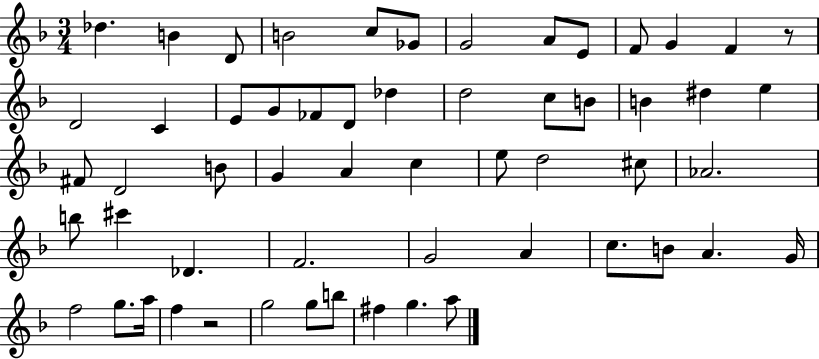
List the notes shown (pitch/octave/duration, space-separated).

Db5/q. B4/q D4/e B4/h C5/e Gb4/e G4/h A4/e E4/e F4/e G4/q F4/q R/e D4/h C4/q E4/e G4/e Fb4/e D4/e Db5/q D5/h C5/e B4/e B4/q D#5/q E5/q F#4/e D4/h B4/e G4/q A4/q C5/q E5/e D5/h C#5/e Ab4/h. B5/e C#6/q Db4/q. F4/h. G4/h A4/q C5/e. B4/e A4/q. G4/s F5/h G5/e. A5/s F5/q R/h G5/h G5/e B5/e F#5/q G5/q. A5/e